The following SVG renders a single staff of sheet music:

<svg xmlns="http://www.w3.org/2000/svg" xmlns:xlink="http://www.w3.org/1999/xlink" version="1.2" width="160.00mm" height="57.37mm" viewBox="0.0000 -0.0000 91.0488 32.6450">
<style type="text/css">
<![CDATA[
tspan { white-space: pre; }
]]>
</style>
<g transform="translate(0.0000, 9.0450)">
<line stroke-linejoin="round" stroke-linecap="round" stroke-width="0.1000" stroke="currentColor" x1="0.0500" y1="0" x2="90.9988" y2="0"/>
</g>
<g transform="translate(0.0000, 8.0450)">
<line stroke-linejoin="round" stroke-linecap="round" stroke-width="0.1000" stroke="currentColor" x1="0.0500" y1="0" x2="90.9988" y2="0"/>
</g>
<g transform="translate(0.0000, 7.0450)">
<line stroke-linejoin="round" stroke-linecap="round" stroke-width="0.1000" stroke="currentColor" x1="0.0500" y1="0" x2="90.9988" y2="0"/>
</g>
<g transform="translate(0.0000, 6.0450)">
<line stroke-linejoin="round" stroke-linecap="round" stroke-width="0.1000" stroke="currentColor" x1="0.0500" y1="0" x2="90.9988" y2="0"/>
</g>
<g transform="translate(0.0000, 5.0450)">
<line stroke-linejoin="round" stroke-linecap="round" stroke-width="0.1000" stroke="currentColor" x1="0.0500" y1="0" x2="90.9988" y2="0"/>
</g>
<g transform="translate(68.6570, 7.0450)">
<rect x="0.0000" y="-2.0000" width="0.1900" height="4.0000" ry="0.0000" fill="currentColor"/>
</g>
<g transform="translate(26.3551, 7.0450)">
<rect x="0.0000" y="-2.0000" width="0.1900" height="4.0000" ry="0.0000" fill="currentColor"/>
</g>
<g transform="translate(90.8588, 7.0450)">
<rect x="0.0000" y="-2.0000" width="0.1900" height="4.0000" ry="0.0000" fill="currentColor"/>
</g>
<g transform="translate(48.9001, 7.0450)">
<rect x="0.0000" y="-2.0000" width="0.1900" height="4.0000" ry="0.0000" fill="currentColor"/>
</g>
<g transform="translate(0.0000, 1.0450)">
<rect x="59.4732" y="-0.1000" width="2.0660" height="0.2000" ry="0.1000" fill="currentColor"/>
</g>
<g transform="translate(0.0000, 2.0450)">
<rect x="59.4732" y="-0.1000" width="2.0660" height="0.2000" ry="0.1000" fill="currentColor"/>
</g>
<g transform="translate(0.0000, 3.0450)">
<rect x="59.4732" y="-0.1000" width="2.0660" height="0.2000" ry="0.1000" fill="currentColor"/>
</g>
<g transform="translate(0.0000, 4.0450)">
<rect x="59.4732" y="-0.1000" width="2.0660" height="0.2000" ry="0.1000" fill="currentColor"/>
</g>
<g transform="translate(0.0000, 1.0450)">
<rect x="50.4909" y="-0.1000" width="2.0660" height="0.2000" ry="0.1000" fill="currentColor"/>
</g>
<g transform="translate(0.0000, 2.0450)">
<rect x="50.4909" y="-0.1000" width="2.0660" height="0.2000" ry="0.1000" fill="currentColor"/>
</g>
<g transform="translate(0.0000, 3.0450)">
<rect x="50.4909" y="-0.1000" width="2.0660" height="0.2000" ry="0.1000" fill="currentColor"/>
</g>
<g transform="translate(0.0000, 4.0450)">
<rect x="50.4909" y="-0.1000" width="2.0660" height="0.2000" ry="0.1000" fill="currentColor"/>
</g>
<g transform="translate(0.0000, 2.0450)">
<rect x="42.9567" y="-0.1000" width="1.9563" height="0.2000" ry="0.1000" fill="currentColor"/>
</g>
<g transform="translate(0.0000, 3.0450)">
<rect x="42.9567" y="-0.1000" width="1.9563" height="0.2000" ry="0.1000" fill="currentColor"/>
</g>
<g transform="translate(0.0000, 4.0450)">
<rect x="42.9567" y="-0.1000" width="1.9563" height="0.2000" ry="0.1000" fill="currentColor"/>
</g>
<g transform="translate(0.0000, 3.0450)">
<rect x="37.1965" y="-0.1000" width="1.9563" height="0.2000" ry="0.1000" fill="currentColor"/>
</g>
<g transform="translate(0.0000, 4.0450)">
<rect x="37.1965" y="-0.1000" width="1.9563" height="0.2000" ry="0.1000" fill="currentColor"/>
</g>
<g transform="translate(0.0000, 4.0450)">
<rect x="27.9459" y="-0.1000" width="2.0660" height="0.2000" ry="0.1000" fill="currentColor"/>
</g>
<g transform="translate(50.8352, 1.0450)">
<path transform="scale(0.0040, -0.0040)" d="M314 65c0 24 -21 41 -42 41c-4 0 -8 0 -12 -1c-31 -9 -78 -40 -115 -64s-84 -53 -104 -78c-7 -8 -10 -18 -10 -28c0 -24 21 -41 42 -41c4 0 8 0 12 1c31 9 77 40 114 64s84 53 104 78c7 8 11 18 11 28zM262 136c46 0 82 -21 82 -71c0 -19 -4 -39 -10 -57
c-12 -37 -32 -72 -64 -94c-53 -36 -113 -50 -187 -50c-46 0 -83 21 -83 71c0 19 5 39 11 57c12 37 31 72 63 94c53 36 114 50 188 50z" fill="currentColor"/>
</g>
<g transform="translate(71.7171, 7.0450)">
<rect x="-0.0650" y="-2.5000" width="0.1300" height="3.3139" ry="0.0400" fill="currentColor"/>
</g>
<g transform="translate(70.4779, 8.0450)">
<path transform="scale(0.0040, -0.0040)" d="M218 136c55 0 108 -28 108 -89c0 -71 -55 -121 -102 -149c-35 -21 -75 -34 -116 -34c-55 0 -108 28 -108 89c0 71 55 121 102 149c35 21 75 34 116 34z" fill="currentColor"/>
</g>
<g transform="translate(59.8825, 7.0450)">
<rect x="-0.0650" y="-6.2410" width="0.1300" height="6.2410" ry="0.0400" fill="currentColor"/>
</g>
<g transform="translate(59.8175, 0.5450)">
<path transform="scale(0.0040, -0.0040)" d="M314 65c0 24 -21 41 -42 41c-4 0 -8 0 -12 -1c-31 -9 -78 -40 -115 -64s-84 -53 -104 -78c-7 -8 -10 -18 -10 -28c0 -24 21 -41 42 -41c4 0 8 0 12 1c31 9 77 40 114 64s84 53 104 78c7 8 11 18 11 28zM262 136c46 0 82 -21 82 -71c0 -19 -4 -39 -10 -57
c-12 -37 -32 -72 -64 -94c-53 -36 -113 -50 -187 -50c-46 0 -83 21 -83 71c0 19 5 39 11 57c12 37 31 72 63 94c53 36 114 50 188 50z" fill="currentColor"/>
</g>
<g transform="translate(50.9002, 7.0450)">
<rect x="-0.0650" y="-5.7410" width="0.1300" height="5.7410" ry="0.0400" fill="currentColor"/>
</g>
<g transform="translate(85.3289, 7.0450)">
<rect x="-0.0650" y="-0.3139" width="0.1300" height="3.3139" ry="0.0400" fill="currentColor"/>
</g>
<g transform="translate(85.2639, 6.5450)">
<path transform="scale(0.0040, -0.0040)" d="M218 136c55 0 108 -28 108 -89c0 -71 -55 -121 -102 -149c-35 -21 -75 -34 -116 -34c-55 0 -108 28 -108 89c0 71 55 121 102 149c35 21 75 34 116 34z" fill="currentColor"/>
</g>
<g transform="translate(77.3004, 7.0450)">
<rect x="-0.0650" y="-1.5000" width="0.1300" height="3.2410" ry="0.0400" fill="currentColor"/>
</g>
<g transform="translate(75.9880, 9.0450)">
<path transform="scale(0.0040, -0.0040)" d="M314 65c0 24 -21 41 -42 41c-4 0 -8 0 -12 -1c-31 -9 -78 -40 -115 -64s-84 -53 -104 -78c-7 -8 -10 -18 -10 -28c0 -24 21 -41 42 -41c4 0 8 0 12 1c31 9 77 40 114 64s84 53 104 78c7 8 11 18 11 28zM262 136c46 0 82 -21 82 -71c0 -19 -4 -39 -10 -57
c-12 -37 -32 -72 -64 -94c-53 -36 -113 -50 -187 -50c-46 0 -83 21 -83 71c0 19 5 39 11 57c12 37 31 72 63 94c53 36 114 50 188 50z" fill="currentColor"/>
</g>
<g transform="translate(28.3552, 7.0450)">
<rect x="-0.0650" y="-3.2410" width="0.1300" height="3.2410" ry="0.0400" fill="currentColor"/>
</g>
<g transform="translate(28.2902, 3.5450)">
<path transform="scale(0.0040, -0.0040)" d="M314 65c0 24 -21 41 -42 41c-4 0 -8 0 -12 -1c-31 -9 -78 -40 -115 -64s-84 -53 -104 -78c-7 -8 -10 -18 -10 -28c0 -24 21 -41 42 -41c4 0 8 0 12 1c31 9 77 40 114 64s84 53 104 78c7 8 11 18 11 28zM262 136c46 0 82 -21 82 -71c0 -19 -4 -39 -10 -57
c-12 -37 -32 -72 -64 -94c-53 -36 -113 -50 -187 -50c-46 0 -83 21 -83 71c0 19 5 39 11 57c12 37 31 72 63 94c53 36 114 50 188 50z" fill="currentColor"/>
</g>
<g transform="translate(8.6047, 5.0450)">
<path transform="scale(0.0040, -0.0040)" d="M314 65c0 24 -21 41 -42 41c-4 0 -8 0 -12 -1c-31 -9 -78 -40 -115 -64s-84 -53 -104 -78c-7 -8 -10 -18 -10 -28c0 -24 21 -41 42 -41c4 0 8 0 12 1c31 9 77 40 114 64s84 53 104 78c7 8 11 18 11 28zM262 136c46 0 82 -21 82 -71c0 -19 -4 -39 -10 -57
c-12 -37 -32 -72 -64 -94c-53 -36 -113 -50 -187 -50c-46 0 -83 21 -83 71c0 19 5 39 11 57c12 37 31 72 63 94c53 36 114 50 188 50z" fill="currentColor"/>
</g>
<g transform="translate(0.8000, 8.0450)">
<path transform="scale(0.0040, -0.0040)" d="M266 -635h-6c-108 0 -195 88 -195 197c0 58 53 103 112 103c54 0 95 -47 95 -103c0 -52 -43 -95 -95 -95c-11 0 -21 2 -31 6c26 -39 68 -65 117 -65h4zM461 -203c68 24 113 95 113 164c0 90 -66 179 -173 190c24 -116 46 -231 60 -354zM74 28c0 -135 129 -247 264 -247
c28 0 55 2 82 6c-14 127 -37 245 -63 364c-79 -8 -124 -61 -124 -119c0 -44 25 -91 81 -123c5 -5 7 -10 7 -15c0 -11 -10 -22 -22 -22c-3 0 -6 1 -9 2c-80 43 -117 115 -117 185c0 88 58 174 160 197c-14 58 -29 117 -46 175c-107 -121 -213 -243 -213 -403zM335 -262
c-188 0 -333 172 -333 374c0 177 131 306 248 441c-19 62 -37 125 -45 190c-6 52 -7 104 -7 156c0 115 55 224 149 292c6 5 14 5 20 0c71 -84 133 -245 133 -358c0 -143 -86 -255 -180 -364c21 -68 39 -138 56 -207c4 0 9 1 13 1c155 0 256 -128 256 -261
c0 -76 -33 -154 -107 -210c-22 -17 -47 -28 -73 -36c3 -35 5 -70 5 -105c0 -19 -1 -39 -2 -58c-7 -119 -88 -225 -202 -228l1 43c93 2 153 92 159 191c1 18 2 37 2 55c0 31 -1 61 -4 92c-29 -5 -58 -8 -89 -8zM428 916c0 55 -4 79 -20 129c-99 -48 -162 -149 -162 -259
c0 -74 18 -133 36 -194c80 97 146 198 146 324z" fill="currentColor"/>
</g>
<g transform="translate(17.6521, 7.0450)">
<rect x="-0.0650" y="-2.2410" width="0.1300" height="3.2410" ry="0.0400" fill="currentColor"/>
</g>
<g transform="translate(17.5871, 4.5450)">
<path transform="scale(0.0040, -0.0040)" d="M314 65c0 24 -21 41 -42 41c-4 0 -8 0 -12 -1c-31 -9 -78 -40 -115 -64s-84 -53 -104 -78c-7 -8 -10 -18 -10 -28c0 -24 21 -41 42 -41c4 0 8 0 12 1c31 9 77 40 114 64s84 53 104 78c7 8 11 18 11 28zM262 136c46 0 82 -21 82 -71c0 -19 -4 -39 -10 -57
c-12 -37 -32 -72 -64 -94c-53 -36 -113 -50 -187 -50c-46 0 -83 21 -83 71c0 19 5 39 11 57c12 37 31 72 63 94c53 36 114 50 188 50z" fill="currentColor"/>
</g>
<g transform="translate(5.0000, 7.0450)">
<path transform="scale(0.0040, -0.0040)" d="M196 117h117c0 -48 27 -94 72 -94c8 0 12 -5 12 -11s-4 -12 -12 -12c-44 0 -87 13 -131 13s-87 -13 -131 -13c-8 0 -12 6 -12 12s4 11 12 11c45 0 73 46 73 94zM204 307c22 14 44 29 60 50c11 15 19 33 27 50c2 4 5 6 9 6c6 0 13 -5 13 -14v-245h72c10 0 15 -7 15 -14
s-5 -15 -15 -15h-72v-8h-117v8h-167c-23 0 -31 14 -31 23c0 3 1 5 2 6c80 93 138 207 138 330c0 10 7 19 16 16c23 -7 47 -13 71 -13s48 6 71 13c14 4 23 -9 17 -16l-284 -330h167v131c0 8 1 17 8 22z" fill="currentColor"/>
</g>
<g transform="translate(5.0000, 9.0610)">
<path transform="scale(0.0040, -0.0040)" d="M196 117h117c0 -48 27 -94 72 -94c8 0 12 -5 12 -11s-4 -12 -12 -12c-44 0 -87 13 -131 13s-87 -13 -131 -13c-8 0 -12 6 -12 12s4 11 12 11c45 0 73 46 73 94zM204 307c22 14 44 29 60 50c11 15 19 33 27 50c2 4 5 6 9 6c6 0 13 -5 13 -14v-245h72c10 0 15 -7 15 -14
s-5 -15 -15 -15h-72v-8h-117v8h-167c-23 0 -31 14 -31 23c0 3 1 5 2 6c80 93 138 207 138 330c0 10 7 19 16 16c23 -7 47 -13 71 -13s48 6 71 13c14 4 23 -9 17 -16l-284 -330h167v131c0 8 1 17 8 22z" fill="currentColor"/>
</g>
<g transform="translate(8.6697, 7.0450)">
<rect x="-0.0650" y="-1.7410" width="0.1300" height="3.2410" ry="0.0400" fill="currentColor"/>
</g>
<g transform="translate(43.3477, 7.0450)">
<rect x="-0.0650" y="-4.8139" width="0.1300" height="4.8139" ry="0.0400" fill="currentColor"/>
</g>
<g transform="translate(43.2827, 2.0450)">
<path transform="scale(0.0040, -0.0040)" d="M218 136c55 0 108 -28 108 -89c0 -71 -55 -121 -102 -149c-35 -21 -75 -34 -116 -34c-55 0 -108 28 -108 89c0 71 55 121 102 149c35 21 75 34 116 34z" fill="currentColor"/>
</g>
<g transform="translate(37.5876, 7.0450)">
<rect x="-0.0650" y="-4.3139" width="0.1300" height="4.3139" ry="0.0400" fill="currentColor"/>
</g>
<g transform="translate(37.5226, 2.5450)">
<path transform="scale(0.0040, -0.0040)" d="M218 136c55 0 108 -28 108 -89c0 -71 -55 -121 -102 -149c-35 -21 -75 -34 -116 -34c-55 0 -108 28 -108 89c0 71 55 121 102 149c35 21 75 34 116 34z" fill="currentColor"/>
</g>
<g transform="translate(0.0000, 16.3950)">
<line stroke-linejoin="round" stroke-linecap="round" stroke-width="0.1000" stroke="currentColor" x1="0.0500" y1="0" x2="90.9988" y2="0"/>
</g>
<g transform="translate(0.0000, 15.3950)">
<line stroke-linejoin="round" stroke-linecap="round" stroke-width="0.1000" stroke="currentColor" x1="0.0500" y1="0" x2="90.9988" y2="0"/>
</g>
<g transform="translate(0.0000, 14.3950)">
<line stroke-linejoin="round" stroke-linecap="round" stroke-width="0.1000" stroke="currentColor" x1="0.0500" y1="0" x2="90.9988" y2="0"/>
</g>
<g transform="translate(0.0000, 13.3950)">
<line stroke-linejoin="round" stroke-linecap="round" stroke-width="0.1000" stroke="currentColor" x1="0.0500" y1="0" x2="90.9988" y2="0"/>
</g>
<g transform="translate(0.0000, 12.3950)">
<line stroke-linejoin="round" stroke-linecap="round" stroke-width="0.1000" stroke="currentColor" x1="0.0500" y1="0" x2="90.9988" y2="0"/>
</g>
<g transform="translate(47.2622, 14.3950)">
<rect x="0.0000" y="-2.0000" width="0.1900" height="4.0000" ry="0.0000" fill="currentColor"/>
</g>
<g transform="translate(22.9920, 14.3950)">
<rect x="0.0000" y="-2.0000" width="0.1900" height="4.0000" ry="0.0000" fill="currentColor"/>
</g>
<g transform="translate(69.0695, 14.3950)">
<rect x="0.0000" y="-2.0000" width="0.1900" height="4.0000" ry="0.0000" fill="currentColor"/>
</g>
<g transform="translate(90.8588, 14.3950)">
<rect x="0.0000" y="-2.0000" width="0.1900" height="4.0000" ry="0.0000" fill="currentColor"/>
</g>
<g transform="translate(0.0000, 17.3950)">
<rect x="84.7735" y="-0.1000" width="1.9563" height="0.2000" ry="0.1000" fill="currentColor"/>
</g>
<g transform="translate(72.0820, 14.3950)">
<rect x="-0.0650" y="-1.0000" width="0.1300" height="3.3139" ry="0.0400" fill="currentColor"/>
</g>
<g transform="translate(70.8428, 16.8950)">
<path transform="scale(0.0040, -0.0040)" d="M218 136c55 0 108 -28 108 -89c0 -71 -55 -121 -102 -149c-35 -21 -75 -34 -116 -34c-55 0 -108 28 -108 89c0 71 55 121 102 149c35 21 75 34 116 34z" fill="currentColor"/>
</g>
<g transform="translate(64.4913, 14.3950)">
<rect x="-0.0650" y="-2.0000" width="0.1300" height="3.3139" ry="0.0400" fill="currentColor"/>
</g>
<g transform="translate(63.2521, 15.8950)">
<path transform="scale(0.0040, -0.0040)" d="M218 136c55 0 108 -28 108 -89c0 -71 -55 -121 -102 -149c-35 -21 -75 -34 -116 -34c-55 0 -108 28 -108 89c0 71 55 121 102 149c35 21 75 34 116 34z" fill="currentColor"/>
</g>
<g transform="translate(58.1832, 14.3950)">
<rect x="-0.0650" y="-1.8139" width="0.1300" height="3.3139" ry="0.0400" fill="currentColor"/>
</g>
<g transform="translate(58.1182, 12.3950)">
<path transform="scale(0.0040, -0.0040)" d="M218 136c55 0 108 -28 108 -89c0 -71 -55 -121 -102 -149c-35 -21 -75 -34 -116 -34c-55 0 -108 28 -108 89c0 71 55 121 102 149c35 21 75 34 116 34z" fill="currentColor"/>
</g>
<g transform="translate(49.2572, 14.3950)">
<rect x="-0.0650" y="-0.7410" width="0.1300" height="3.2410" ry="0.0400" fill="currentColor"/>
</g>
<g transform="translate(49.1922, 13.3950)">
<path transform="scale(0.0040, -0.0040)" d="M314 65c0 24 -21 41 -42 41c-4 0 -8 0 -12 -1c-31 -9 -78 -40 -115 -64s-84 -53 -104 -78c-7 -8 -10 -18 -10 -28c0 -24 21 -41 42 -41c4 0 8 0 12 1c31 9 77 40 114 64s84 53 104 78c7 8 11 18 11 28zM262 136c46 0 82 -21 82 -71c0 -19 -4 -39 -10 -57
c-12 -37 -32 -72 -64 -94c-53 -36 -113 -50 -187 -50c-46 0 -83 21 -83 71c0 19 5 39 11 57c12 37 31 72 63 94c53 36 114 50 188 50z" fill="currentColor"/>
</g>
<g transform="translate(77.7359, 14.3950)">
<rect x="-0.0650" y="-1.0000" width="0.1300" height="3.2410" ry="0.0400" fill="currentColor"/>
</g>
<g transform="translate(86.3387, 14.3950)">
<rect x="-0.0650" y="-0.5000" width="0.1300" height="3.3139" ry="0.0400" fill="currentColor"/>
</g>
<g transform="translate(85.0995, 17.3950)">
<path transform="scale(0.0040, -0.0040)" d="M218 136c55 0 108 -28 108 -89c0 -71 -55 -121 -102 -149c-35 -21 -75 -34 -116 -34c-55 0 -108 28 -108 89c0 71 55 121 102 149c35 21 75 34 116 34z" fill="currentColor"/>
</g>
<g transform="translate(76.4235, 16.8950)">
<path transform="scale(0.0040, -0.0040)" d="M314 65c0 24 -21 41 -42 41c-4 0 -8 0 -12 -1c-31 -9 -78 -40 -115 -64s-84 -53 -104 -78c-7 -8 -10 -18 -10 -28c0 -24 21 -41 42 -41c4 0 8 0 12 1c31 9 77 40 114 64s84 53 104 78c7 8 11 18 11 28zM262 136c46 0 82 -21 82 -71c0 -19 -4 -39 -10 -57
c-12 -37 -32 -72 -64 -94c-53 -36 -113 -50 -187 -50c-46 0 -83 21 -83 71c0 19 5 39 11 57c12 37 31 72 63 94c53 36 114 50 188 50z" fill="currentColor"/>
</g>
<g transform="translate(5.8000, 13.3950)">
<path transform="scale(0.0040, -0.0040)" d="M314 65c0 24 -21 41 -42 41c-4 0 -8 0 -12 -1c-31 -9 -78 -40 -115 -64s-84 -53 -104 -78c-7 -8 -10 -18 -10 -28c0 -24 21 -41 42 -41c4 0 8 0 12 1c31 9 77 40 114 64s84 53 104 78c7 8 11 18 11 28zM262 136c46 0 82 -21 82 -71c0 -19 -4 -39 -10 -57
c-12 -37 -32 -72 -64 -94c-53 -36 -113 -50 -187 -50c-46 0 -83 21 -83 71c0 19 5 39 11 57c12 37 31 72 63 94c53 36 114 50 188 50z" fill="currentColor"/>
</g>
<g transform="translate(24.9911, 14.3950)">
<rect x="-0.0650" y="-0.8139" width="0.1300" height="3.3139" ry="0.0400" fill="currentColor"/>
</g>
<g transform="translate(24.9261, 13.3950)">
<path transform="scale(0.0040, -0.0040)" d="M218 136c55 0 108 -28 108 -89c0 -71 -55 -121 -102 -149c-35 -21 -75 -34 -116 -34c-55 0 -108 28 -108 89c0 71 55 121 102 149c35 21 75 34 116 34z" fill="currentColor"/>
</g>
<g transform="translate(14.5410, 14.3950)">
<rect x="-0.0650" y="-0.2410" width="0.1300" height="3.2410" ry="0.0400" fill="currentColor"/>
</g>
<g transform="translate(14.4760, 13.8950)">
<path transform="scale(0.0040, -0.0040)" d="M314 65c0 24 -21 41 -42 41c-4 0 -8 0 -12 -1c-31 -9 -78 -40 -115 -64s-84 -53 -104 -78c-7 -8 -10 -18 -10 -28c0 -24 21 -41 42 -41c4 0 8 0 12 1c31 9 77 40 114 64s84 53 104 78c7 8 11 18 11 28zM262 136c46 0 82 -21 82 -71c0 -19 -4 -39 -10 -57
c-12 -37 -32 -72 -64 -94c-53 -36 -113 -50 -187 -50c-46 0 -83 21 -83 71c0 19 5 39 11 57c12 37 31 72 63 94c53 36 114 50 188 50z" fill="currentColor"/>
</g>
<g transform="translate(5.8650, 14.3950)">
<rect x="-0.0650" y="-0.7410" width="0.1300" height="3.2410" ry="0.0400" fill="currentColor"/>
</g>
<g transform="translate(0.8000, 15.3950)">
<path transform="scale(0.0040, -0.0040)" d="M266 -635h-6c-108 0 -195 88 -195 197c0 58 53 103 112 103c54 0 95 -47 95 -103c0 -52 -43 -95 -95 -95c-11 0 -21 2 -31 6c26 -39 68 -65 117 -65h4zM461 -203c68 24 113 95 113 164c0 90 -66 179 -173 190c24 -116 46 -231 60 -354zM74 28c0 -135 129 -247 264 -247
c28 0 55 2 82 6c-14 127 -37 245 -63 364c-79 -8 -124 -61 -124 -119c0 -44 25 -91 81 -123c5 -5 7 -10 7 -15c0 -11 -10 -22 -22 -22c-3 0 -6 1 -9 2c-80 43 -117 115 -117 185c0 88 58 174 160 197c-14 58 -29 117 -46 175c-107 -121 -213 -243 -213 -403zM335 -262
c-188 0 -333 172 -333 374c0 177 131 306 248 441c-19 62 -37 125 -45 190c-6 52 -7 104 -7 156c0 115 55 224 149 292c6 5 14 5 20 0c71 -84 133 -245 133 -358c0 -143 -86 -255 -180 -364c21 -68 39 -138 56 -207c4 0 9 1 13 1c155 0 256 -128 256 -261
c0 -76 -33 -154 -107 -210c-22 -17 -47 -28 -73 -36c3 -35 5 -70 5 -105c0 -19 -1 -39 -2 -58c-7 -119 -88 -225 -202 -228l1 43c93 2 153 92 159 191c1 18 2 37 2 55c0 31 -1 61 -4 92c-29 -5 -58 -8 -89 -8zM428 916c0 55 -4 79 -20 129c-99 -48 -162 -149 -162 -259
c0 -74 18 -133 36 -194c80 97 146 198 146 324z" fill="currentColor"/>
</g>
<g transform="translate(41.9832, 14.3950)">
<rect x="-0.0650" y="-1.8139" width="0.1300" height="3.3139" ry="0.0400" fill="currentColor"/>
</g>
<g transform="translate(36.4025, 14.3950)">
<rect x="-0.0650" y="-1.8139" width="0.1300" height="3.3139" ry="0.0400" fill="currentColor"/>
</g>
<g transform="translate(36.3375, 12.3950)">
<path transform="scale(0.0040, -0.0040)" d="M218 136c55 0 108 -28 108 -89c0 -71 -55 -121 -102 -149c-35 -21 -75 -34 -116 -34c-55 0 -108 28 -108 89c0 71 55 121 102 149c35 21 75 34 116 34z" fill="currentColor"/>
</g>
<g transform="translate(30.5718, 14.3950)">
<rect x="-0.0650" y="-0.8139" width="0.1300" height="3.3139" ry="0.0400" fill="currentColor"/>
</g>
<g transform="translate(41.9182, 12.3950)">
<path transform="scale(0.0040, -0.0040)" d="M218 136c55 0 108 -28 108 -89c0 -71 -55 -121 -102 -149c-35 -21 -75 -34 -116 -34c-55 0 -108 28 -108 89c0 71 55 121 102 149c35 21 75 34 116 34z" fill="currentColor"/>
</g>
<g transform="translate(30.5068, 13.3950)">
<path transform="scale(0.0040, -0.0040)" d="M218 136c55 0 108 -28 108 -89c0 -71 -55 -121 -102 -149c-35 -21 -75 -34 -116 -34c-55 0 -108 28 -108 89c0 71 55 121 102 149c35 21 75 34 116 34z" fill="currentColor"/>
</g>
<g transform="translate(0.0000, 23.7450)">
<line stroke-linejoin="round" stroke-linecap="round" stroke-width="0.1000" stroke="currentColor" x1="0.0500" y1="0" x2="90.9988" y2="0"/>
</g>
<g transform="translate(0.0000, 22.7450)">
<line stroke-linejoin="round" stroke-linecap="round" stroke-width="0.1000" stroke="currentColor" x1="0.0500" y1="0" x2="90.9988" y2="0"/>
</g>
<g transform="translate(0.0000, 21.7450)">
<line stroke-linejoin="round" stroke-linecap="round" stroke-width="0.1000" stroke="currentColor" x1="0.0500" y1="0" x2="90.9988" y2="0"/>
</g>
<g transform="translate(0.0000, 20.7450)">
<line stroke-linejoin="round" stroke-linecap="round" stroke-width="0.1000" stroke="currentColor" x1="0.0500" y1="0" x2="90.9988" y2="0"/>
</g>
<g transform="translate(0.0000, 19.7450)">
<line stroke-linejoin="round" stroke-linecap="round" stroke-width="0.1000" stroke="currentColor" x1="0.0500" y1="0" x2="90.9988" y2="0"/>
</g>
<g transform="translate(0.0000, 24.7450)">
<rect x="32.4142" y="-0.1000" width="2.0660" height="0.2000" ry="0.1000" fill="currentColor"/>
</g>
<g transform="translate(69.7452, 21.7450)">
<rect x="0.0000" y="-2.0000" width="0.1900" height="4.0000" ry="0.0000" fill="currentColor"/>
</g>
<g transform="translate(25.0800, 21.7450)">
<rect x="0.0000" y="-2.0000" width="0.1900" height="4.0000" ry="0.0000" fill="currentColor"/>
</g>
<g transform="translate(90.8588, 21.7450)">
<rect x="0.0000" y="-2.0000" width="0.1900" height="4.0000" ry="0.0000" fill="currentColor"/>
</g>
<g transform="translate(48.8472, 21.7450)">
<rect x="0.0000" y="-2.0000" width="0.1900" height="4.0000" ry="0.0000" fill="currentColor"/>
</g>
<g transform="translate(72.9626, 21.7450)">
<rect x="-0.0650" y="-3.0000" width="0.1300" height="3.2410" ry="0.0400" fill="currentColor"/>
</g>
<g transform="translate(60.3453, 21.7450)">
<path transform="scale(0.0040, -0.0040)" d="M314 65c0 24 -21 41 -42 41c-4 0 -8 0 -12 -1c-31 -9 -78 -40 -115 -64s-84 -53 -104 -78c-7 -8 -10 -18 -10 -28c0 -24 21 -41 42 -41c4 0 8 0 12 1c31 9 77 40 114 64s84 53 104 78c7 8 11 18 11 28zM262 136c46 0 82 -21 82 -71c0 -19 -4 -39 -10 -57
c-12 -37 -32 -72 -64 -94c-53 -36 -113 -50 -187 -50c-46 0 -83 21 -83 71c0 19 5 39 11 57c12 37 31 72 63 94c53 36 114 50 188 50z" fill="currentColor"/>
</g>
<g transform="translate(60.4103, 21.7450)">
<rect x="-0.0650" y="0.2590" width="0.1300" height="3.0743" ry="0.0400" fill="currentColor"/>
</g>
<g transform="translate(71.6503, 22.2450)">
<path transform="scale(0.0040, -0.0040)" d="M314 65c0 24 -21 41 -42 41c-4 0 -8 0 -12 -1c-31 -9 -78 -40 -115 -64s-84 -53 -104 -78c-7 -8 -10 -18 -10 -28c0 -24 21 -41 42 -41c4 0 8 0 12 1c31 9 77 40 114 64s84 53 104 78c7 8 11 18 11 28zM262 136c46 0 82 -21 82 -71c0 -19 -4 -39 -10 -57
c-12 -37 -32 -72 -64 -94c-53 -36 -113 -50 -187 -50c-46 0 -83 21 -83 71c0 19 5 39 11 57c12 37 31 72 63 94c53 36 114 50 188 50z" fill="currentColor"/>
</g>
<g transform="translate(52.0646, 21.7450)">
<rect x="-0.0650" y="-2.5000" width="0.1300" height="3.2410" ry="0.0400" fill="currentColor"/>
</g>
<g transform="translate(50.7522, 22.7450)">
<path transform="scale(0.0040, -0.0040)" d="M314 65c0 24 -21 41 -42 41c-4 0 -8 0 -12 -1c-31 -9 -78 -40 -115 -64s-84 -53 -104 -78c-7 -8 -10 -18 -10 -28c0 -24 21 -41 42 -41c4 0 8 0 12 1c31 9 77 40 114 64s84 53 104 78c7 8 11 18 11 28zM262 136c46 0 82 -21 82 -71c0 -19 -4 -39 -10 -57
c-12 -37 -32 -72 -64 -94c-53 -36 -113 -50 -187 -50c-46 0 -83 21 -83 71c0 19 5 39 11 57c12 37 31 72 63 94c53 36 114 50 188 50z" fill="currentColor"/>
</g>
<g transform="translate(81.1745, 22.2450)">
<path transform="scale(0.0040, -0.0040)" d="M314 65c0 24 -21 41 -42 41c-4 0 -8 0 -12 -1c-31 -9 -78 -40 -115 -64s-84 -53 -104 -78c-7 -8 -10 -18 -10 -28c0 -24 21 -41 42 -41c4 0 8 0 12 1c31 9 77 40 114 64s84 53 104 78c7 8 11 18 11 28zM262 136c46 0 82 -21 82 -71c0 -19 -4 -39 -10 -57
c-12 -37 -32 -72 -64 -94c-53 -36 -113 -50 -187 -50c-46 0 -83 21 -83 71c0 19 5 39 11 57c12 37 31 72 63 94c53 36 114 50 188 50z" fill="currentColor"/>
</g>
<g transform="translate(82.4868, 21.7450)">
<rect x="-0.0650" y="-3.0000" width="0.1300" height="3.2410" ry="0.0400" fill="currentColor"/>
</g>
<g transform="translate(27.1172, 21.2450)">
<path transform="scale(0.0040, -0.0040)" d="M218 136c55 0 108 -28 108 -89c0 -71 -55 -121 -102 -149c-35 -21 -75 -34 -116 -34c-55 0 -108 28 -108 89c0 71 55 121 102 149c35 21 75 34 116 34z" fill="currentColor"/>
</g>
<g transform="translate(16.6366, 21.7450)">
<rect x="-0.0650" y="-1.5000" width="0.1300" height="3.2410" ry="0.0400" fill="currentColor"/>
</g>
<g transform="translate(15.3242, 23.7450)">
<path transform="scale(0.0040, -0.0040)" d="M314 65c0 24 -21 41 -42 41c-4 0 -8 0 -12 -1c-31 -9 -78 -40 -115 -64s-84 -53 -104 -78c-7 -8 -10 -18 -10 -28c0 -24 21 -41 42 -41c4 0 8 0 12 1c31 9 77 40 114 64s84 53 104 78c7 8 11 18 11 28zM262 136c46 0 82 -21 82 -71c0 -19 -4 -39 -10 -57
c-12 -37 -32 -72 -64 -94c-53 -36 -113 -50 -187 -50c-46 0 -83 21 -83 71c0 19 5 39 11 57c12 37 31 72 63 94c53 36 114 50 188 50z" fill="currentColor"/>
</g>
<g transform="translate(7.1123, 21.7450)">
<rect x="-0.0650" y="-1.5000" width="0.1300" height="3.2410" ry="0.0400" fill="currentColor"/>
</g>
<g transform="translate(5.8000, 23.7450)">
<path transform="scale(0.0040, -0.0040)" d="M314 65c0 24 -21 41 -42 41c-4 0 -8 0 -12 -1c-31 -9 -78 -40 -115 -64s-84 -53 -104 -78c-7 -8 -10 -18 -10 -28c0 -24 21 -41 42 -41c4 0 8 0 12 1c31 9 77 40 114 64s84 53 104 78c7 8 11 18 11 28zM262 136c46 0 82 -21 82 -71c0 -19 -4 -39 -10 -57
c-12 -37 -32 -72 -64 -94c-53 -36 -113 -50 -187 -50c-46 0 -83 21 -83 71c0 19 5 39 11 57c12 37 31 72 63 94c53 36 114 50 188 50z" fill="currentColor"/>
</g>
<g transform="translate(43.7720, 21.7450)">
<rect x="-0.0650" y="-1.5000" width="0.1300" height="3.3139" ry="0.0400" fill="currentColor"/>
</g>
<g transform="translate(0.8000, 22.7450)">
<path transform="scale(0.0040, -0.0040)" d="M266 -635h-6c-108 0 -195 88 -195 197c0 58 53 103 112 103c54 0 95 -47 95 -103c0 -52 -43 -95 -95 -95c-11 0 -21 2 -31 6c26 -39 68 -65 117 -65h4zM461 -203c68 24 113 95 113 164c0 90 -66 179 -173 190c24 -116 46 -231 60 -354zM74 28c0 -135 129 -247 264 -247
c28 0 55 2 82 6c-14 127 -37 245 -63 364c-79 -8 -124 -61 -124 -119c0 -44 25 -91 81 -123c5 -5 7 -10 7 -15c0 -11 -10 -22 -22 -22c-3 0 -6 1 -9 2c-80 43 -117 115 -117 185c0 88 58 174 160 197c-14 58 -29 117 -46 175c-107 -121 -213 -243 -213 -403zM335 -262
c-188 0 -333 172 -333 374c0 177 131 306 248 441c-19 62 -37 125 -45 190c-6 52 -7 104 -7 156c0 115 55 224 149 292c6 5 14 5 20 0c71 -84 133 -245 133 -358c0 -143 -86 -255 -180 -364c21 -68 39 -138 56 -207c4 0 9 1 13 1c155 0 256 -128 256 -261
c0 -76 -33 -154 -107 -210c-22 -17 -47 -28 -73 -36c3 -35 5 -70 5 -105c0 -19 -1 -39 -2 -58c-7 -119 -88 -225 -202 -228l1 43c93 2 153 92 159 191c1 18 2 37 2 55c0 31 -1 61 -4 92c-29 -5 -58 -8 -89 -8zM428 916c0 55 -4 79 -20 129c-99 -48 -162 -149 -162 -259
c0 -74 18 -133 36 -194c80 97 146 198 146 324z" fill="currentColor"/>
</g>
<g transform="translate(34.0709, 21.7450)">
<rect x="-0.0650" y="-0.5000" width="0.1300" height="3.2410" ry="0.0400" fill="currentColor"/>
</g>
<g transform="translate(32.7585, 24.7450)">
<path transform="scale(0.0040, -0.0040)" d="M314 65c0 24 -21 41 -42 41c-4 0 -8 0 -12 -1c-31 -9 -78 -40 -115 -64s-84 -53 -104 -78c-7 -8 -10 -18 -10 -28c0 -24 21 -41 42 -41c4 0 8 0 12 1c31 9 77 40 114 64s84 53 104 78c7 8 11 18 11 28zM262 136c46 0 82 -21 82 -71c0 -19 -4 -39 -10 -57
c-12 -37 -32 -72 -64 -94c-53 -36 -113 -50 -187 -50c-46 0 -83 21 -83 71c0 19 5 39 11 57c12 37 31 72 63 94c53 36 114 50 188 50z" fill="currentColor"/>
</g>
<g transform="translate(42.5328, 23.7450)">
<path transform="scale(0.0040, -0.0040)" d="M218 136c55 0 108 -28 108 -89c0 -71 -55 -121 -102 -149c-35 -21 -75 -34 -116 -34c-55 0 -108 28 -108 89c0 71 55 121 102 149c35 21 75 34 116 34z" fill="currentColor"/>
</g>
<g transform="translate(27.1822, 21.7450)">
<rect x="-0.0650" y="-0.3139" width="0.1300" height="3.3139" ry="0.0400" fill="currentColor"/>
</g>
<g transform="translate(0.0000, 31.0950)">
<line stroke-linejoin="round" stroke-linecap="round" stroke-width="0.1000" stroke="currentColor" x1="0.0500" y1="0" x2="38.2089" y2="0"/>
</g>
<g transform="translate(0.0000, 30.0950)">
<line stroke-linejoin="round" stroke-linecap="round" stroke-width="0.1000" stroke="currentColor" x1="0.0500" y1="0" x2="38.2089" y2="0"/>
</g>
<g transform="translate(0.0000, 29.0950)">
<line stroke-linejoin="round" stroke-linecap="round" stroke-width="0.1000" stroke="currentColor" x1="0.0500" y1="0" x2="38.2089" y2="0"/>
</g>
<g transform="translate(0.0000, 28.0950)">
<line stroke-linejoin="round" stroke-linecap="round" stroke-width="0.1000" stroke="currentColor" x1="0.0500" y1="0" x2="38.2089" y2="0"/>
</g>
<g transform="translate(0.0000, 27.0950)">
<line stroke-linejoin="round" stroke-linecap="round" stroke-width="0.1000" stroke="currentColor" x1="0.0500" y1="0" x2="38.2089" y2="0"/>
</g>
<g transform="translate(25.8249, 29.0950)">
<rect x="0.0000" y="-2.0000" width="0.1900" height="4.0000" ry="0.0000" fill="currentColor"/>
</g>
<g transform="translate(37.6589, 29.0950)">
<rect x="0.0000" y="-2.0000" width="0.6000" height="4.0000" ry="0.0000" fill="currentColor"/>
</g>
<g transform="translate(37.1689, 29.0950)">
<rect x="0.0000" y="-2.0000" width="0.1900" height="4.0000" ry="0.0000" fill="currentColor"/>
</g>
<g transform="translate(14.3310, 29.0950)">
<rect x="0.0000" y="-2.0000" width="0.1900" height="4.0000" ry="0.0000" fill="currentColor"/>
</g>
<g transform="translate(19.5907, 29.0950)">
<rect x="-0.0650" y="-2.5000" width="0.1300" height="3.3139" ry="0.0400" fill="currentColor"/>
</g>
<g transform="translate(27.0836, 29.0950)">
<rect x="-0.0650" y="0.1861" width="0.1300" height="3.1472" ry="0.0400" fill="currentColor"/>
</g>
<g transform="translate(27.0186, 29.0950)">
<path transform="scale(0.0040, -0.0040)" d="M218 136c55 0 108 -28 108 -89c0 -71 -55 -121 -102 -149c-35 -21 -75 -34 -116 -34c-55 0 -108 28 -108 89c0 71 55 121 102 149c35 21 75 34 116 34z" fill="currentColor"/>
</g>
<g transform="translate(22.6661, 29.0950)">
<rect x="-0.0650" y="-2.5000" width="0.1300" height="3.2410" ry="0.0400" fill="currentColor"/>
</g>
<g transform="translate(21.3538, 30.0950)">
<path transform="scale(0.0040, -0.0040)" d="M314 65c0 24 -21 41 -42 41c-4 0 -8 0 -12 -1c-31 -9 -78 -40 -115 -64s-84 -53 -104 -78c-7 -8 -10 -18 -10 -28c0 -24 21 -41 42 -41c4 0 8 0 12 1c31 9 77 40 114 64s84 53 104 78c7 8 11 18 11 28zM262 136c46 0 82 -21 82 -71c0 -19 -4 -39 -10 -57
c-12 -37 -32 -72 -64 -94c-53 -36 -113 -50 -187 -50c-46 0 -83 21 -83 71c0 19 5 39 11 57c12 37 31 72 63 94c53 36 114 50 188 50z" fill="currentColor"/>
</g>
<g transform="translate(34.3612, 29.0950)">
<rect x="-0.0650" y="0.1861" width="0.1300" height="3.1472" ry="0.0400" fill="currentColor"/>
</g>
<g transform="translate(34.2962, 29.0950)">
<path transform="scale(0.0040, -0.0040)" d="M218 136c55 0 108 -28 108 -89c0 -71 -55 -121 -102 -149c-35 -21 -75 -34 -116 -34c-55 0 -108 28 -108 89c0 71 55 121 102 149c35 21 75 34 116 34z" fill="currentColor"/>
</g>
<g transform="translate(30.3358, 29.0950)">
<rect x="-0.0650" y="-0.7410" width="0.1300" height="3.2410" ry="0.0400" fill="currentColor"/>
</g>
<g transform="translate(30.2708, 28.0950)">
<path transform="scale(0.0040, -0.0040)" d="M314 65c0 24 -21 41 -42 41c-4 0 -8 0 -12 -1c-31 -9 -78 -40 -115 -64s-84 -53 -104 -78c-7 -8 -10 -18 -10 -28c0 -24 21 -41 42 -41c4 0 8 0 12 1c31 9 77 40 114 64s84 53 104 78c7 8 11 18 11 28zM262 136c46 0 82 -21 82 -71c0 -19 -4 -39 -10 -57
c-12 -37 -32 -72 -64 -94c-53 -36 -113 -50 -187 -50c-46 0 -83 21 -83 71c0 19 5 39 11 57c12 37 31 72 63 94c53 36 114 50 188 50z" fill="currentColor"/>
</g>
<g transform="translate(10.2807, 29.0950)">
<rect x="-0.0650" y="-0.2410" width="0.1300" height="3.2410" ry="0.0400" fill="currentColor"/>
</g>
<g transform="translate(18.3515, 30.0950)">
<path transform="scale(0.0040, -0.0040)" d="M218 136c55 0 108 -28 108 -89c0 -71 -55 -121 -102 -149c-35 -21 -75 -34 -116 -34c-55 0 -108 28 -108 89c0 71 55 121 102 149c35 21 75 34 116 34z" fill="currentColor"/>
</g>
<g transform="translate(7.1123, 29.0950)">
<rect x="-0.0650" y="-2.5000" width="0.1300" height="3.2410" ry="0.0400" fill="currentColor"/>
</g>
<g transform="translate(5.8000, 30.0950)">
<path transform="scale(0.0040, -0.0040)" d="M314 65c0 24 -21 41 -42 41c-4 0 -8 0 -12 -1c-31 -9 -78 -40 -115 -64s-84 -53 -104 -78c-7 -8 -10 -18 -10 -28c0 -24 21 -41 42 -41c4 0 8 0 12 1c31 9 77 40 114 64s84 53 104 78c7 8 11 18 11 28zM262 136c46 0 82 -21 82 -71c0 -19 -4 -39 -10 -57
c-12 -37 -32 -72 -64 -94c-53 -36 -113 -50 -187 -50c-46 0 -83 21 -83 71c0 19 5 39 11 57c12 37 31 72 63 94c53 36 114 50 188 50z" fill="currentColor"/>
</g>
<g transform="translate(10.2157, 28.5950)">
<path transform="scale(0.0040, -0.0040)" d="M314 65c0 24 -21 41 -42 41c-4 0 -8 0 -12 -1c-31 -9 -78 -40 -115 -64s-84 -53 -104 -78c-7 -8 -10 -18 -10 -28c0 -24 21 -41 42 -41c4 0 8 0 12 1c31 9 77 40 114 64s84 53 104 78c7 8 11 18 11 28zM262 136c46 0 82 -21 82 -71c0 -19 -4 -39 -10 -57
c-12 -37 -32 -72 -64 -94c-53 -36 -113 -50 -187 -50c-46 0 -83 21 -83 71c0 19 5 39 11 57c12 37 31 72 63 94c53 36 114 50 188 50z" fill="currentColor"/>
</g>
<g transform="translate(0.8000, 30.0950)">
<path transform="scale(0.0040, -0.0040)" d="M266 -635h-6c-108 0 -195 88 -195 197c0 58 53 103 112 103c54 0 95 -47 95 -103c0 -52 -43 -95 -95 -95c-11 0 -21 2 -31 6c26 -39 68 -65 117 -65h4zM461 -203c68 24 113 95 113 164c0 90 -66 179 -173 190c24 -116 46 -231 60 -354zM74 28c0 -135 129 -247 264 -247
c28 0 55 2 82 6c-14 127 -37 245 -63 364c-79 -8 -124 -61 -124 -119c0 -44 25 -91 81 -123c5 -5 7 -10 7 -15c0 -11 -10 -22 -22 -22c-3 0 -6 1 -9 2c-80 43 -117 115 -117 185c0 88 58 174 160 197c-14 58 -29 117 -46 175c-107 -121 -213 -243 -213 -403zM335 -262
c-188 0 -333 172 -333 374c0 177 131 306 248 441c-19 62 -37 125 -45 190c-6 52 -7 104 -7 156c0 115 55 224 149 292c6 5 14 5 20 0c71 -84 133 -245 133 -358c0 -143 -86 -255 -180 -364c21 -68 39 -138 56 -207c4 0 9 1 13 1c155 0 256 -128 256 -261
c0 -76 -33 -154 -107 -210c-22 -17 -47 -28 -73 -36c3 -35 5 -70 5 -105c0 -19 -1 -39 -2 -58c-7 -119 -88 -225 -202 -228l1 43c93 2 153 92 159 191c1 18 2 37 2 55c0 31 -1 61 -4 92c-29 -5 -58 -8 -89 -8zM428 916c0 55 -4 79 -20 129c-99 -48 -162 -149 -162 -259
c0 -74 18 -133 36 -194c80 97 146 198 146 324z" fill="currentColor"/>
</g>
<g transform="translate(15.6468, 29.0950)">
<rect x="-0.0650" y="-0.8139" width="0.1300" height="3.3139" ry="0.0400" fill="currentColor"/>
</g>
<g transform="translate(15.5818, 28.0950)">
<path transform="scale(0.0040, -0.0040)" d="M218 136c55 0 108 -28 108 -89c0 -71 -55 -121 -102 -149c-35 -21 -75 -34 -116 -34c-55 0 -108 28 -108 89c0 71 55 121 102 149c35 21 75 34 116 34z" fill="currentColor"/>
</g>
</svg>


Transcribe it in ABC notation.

X:1
T:
M:4/4
L:1/8
K:C
f4 g4 | b4 d'2 e'2 | g'4 a'4 | G2 E4 c2 |
d4 c4 | d2 d2 f2 f2 | d4 f2 F2 | D2 D4 C2 |
E4 E4 | c2 C4 E2 | G4 B4 | A4 A4 |
G4 c4 | d2 G2 G4 | B2 d4 B2 |]